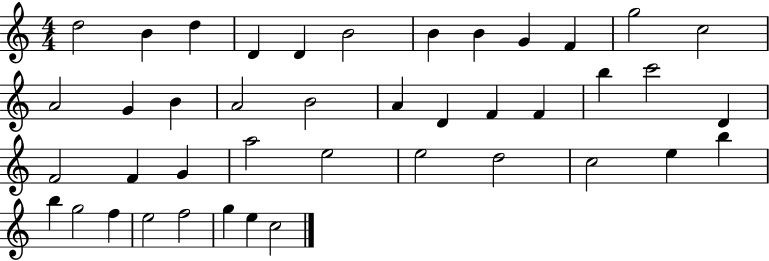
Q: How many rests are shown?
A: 0